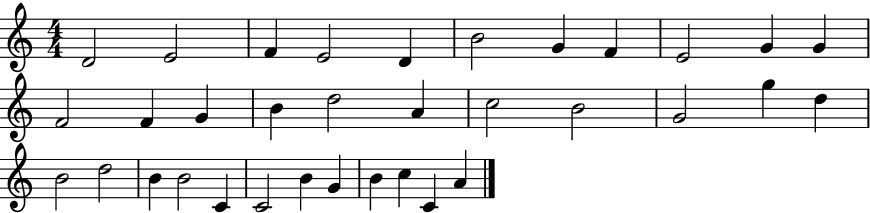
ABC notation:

X:1
T:
M:4/4
L:1/8
K:C
D4 E4 | F2 E4 D2 | B4 G2 F2 | E4 G2 G2 |
F4 F2 G2 | B2 d4 A2 | c4 B4 | G4 g2 d2 |
B4 d4 | B2 B4 C2 | C4 B2 G2 | B2 c2 C2 A2 |]